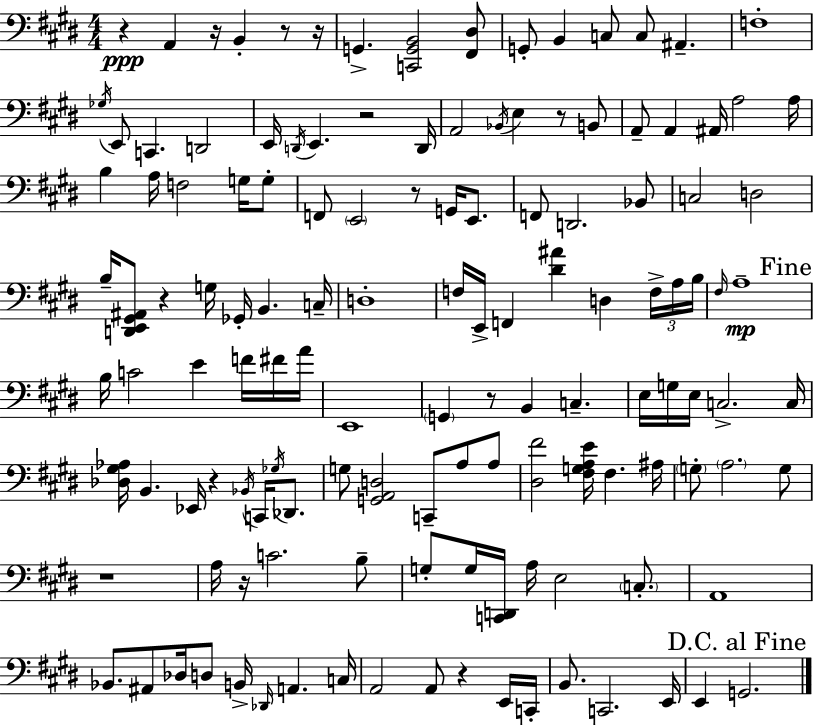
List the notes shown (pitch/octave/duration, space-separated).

R/q A2/q R/s B2/q R/e R/s G2/q. [C2,G2,B2]/h [F#2,D#3]/e G2/e B2/q C3/e C3/e A#2/q. F3/w {Gb3/s} E2/e C2/q. D2/h E2/s {D2/s} E2/q. R/h D2/s A2/h {Bb2/s} E3/q R/e B2/e A2/e A2/q A#2/s A3/h A3/s B3/q A3/s F3/h G3/s G3/e F2/e E2/h R/e G2/s E2/e. F2/e D2/h. Bb2/e C3/h D3/h B3/s [D2,E2,G#2,A#2]/e R/q G3/s Gb2/s B2/q. C3/s D3/w F3/s E2/s F2/q [D#4,A#4]/q D3/q 3(F3/s A3/s B3/s) {F#3/s} A3/w B3/s C4/h E4/q F4/s F#4/s A4/s E2/w G2/q R/e B2/q C3/q. E3/s G3/s E3/s C3/h. C3/s [Db3,G#3,Ab3]/s B2/q. Eb2/s R/q {Bb2/s} C2/s {Gb3/s} Db2/e. G3/e [G2,A2,D3]/h C2/e A3/e A3/e [D#3,F#4]/h [F#3,G3,A3,E4]/s F#3/q. A#3/s G3/e A3/h. G3/e R/w A3/s R/s C4/h. B3/e G3/e G3/s [C2,D2]/s A3/s E3/h C3/e. A2/w Bb2/e. A#2/e Db3/s D3/e B2/s {Db2/s} A2/q. C3/s A2/h A2/e R/q E2/s C2/s B2/e. C2/h. E2/s E2/q G2/h.